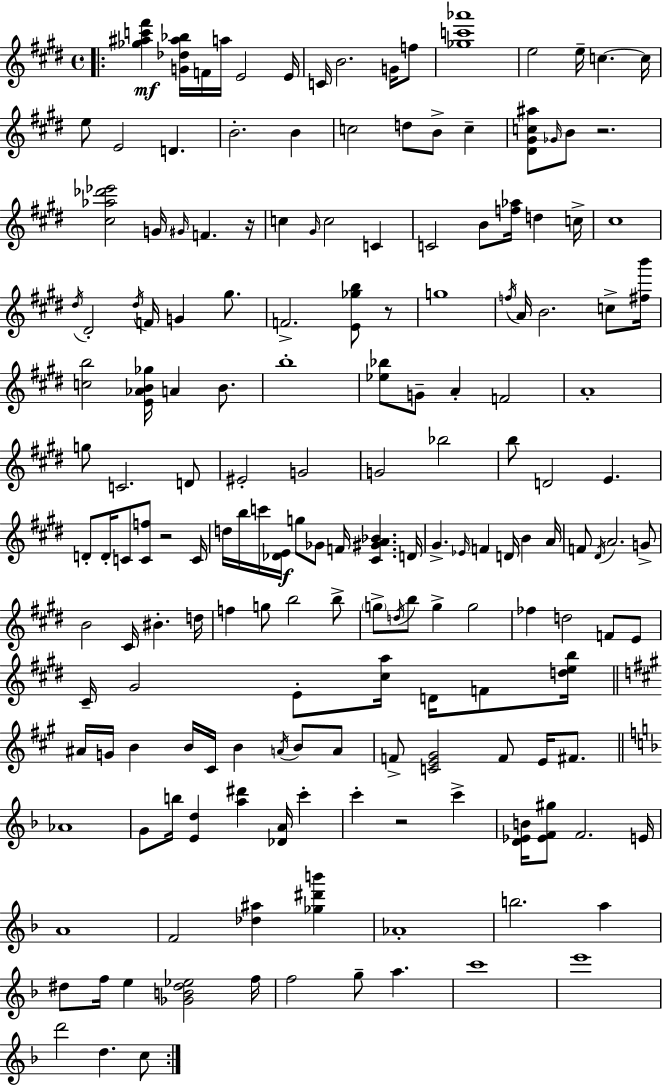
{
  \clef treble
  \time 4/4
  \defaultTimeSignature
  \key e \major
  \repeat volta 2 { \bar ".|:" <ges'' ais'' c''' fis'''>4\mf <g' des'' ais'' bes''>16 f'16 a''16 e'2 e'16 | c'16 b'2. g'16 f''8 | <ges'' c''' aes'''>1 | e''2 e''16-- c''4.~ c''16 | \break e''8 e'2 d'4. | b'2.-. b'4 | c''2 d''8 b'8-> c''4-- | <dis' gis' c'' ais''>8 \grace { ges'16 } b'8 r2. | \break <cis'' aes'' des''' ees'''>2 g'16 \grace { gis'16 } f'4. r16 | c''4 \grace { gis'16 } c''2 c'4 | c'2 b'8 <f'' aes''>16 d''4 c''16-> | cis''1 | \break \acciaccatura { dis''16 } dis'2-. \acciaccatura { dis''16 } f'16 g'4 gis''8. | f'2.-> <e' ges'' b''>8 r8 | g''1 | \acciaccatura { f''16 } a'16 b'2. c''8-> <fis'' b'''>16 | \break <c'' b''>2 <e' aes' b' ges''>16 a'4 b'8. | b''1-. | <ees'' bes''>8 g'8-- a'4-. f'2 | a'1-. | \break g''8 c'2. d'8 | eis'2-. g'2 | g'2 bes''2 | b''8 d'2 e'4. | \break d'8-. d'16-. c'8 <c' f''>8 r2 c'16 | d''16 b''16 c'''16 <des' e'>16\f g''8 ges'8 f'16 <cis' gis' a' bes'>4. d'16 | gis'4.-> \grace { ees'16 } f'4 d'16 b'4 a'16 | f'8 \acciaccatura { dis'16 } a'2. g'8-> | \break b'2 cis'16 bis'4.-. d''16 | f''4 g''8 b''2 b''8-> | \parenthesize g''8-> \acciaccatura { d''16 } b''8 g''4-> g''2 | fes''4 d''2 f'8 e'8 | \break cis'16-- gis'2 e'8-. <cis'' a''>16 d'16 f'8 <d'' e'' b''>16 | \bar "||" \break \key a \major ais'16 g'16 b'4 b'16 cis'16 b'4 \acciaccatura { a'16 } b'8 a'8 | f'8-> <c' e' gis'>2 f'8 e'16 fis'8. | \bar "||" \break \key f \major aes'1 | g'8 b''16 <e' d''>4 <a'' dis'''>4 <des' a'>16 c'''4-. | c'''4-. r2 c'''4-> | <d' ees' b'>16 <ees' f' gis''>8 f'2. e'16 | \break a'1 | f'2 <des'' ais''>4 <ges'' dis''' b'''>4 | aes'1-. | b''2. a''4 | \break dis''8 f''16 e''4 <ges' b' dis'' ees''>2 f''16 | f''2 g''8-- a''4. | c'''1 | e'''1 | \break d'''2 d''4. c''8 | }
}